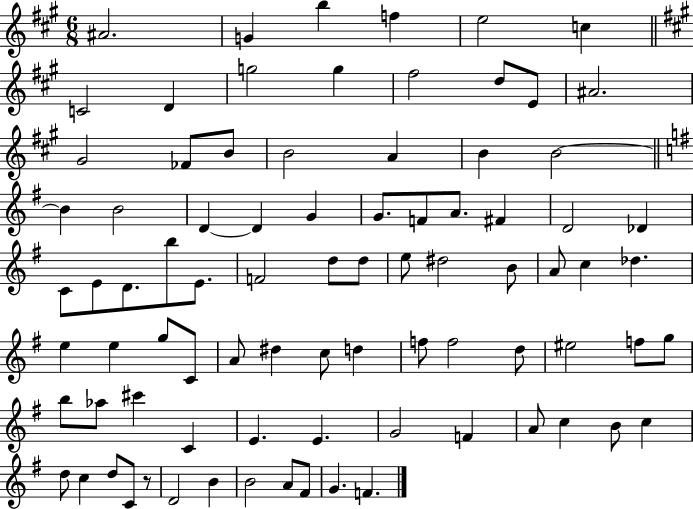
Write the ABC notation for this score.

X:1
T:
M:6/8
L:1/8
K:A
^A6 | =G2 b2 =f2 | e4 =c2 ||
K:A
=C4 D2 | =g4 =g2 | f4 d E | ^A6 |
G4 _F B | B4 A2 | B2 B4- ||
K:G
B2 B4 | D2- D2 G2 | G3/2 =F A3/2 ^F2 | D4 _D2 |
C E D3/2 b E3/2 | =F4 d d | e ^d4 B | A c2 _d3 |
e2 e2 g C | A ^d2 c =d2 | =f =f4 d | ^e4 =f g |
b _a ^c'2 =C2 | E3 E3 | G4 =F2 | A c2 B c2 |
d c2 d C z | D4 B2 | B4 A F | G3 =F3 |]